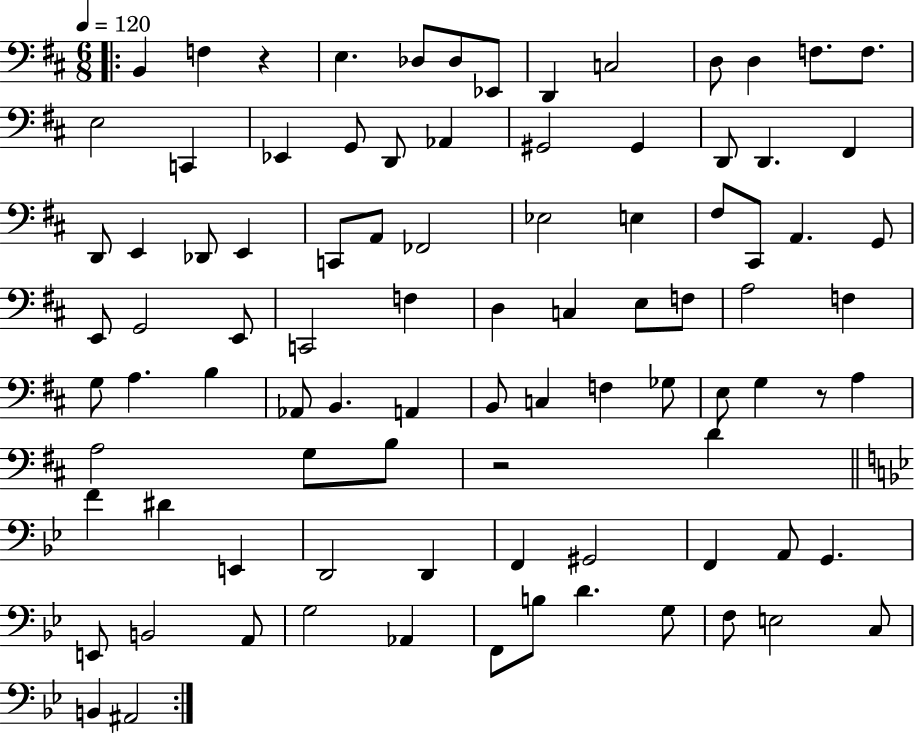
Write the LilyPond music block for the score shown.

{
  \clef bass
  \numericTimeSignature
  \time 6/8
  \key d \major
  \tempo 4 = 120
  \repeat volta 2 { \bar ".|:" b,4 f4 r4 | e4. des8 des8 ees,8 | d,4 c2 | d8 d4 f8. f8. | \break e2 c,4 | ees,4 g,8 d,8 aes,4 | gis,2 gis,4 | d,8 d,4. fis,4 | \break d,8 e,4 des,8 e,4 | c,8 a,8 fes,2 | ees2 e4 | fis8 cis,8 a,4. g,8 | \break e,8 g,2 e,8 | c,2 f4 | d4 c4 e8 f8 | a2 f4 | \break g8 a4. b4 | aes,8 b,4. a,4 | b,8 c4 f4 ges8 | e8 g4 r8 a4 | \break a2 g8 b8 | r2 d'4 | \bar "||" \break \key bes \major f'4 dis'4 e,4 | d,2 d,4 | f,4 gis,2 | f,4 a,8 g,4. | \break e,8 b,2 a,8 | g2 aes,4 | f,8 b8 d'4. g8 | f8 e2 c8 | \break b,4 ais,2 | }
}